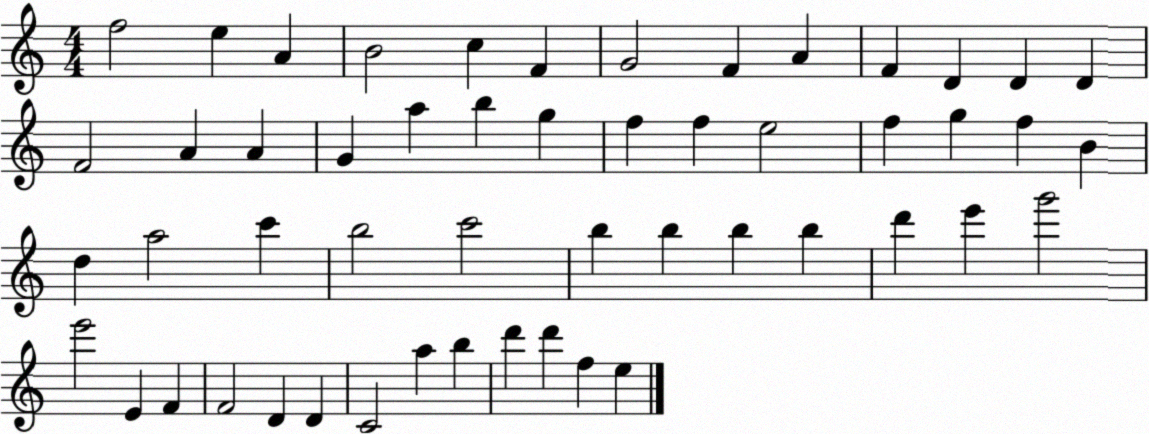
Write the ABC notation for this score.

X:1
T:
M:4/4
L:1/8
K:C
f4 e2 A2 | B4 c2 F2 | G4 F2 A2 | F2 D2 D2 D2 |
F4 A2 A2 | G2 a2 b2 g2 | f2 f2 e4 | f2 g2 f2 B2 |
d2 a4 c'2 | b4 c'4 | b2 b2 b2 b2 | d'2 e'2 g'4 |
e'4 E2 F2 | F4 D2 D2 | C4 a2 b2 | d'2 d'2 f2 e2 |]